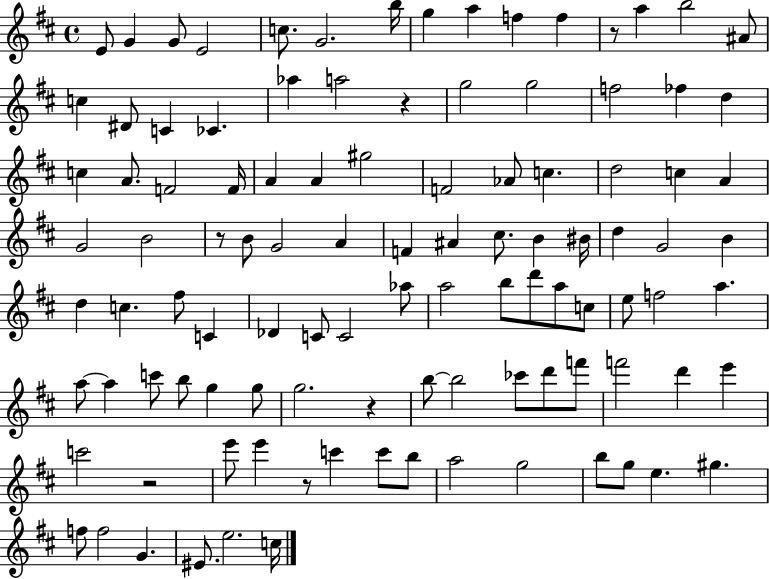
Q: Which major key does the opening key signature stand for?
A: D major